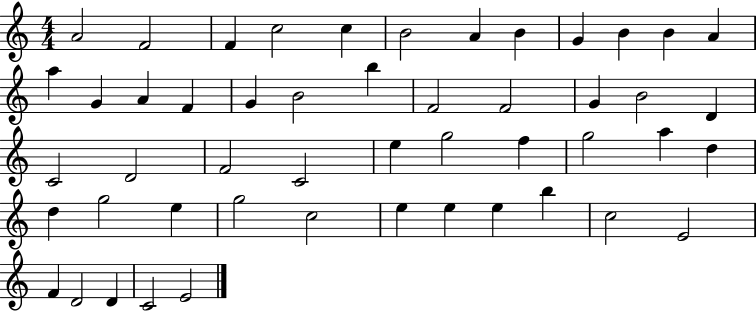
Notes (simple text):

A4/h F4/h F4/q C5/h C5/q B4/h A4/q B4/q G4/q B4/q B4/q A4/q A5/q G4/q A4/q F4/q G4/q B4/h B5/q F4/h F4/h G4/q B4/h D4/q C4/h D4/h F4/h C4/h E5/q G5/h F5/q G5/h A5/q D5/q D5/q G5/h E5/q G5/h C5/h E5/q E5/q E5/q B5/q C5/h E4/h F4/q D4/h D4/q C4/h E4/h